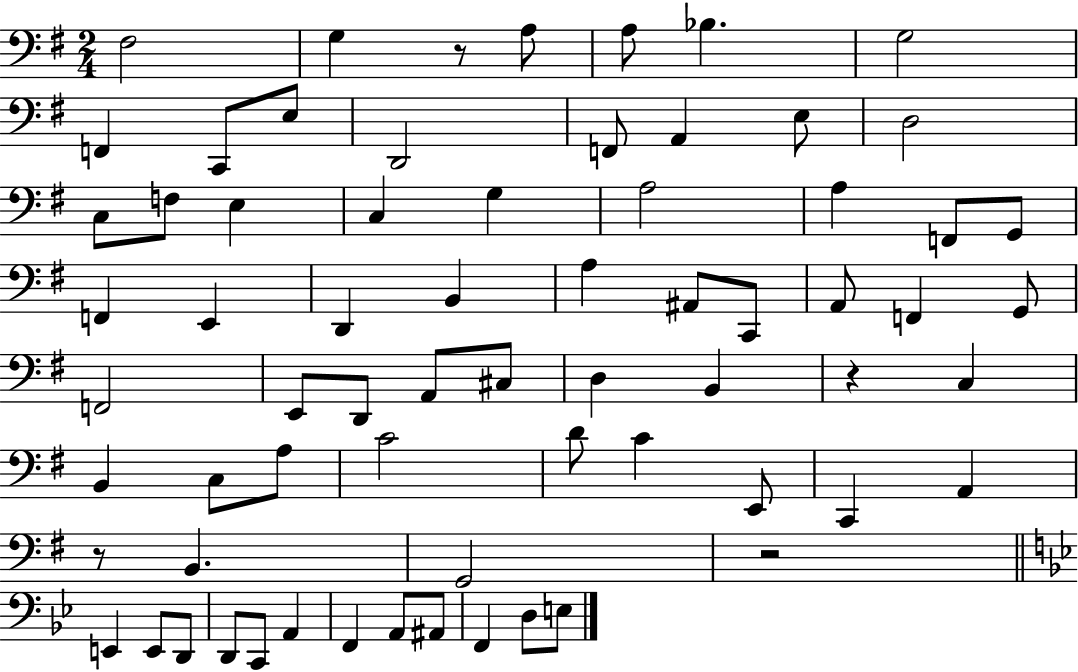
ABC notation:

X:1
T:
M:2/4
L:1/8
K:G clef=bass
F,4 | G,2 z A, | A, _B,3 | G,4 |
=F,,2 C,, E, | D,,4 | =F,, A,,2 E, | D,4 |
C, =F, E,2 | C,2 G,2 | A,4 | A,2 =F,, G,, |
=F,,2 E,,2 | D,,2 B,,2 | A,2 ^A,, C,, | A,, =F,,2 G,, |
=F,,4 | E,, D,, A,, ^C, | D,2 B,,2 | z2 C,2 |
B,,2 C, A, | C4 | D C2 E,, | C,,2 A,,2 |
z B,,3 | G,,4 | z4 ||
K:Gm clef=bass
=E,,2 =E,, D,, | D,, C,, A,,2 | F,,2 A,, ^A,, | F,,2 D, =E, |]